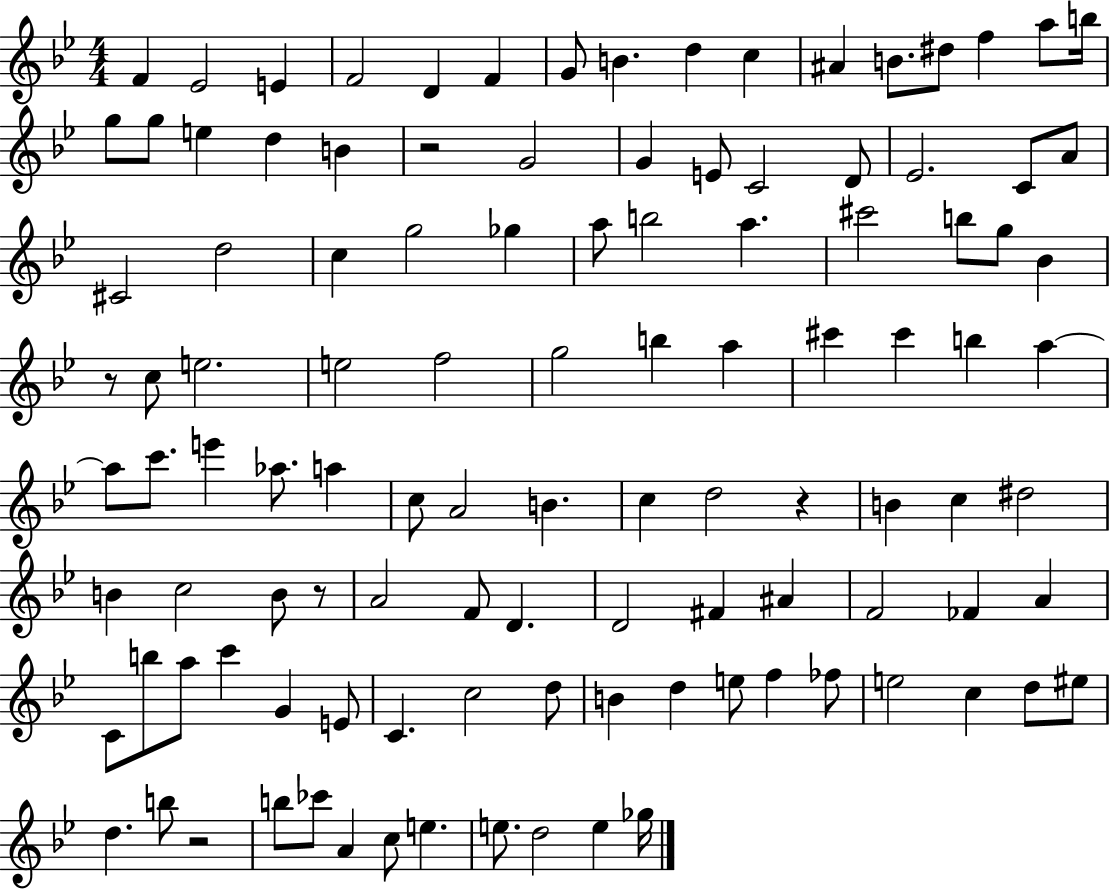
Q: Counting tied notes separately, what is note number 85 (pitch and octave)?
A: C5